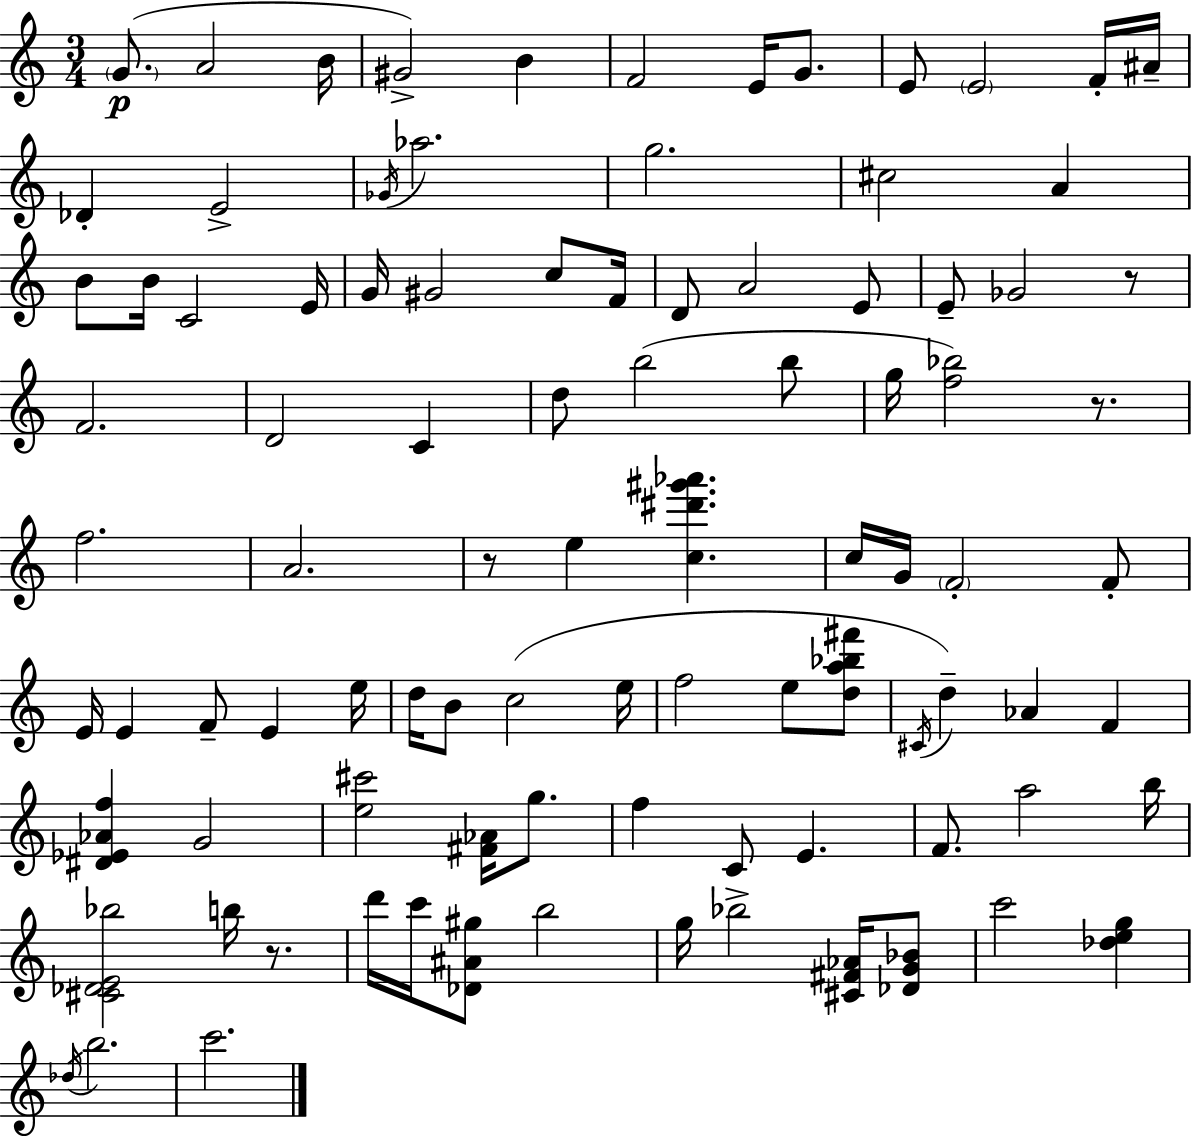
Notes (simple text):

G4/e. A4/h B4/s G#4/h B4/q F4/h E4/s G4/e. E4/e E4/h F4/s A#4/s Db4/q E4/h {Gb4/s} Ab5/h. G5/h. C#5/h A4/q B4/e B4/s C4/h E4/s G4/s G#4/h C5/e F4/s D4/e A4/h E4/e E4/e Gb4/h R/e F4/h. D4/h C4/q D5/e B5/h B5/e G5/s [F5,Bb5]/h R/e. F5/h. A4/h. R/e E5/q [C5,D#6,G#6,Ab6]/q. C5/s G4/s F4/h F4/e E4/s E4/q F4/e E4/q E5/s D5/s B4/e C5/h E5/s F5/h E5/e [D5,A5,Bb5,F#6]/e {C#4/s} D5/q Ab4/q F4/q [D#4,Eb4,Ab4,F5]/q G4/h [E5,C#6]/h [F#4,Ab4]/s G5/e. F5/q C4/e E4/q. F4/e. A5/h B5/s [C#4,Db4,E4,Bb5]/h B5/s R/e. D6/s C6/s [Db4,A#4,G#5]/e B5/h G5/s Bb5/h [C#4,F#4,Ab4]/s [Db4,G4,Bb4]/e C6/h [Db5,E5,G5]/q {Db5/s} B5/h. C6/h.